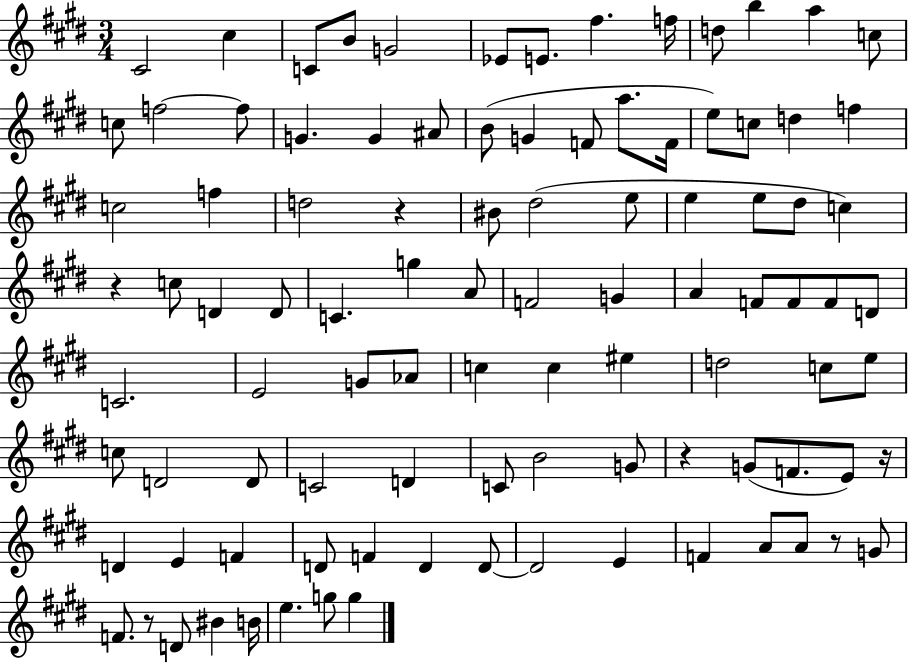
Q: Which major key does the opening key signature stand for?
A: E major